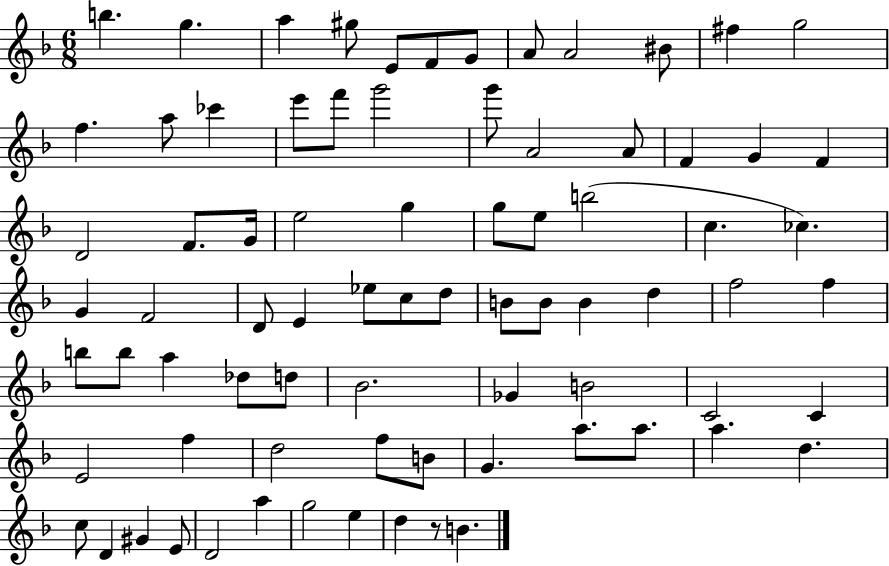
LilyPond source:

{
  \clef treble
  \numericTimeSignature
  \time 6/8
  \key f \major
  b''4. g''4. | a''4 gis''8 e'8 f'8 g'8 | a'8 a'2 bis'8 | fis''4 g''2 | \break f''4. a''8 ces'''4 | e'''8 f'''8 g'''2 | g'''8 a'2 a'8 | f'4 g'4 f'4 | \break d'2 f'8. g'16 | e''2 g''4 | g''8 e''8 b''2( | c''4. ces''4.) | \break g'4 f'2 | d'8 e'4 ees''8 c''8 d''8 | b'8 b'8 b'4 d''4 | f''2 f''4 | \break b''8 b''8 a''4 des''8 d''8 | bes'2. | ges'4 b'2 | c'2 c'4 | \break e'2 f''4 | d''2 f''8 b'8 | g'4. a''8. a''8. | a''4. d''4. | \break c''8 d'4 gis'4 e'8 | d'2 a''4 | g''2 e''4 | d''4 r8 b'4. | \break \bar "|."
}